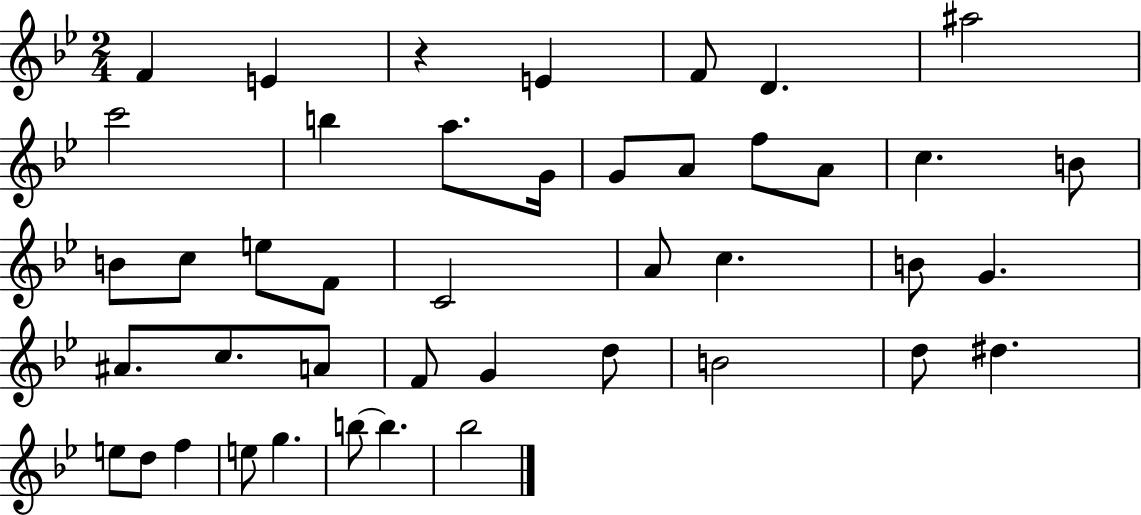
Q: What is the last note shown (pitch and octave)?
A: Bb5